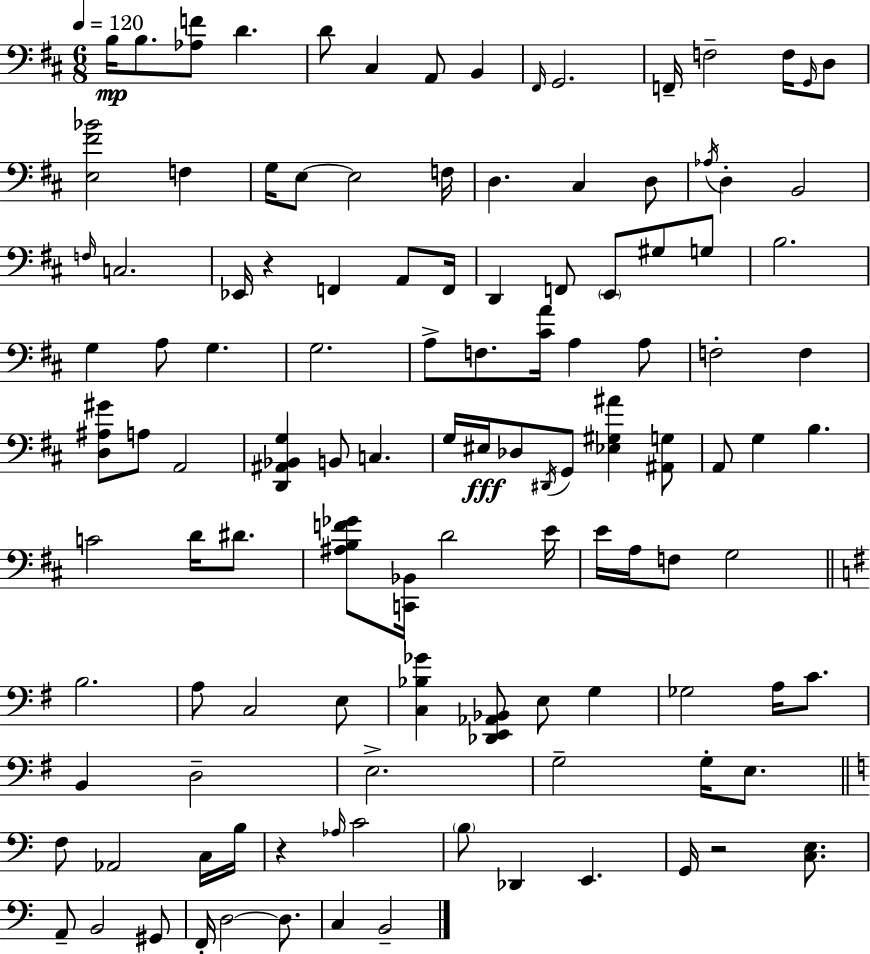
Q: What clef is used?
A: bass